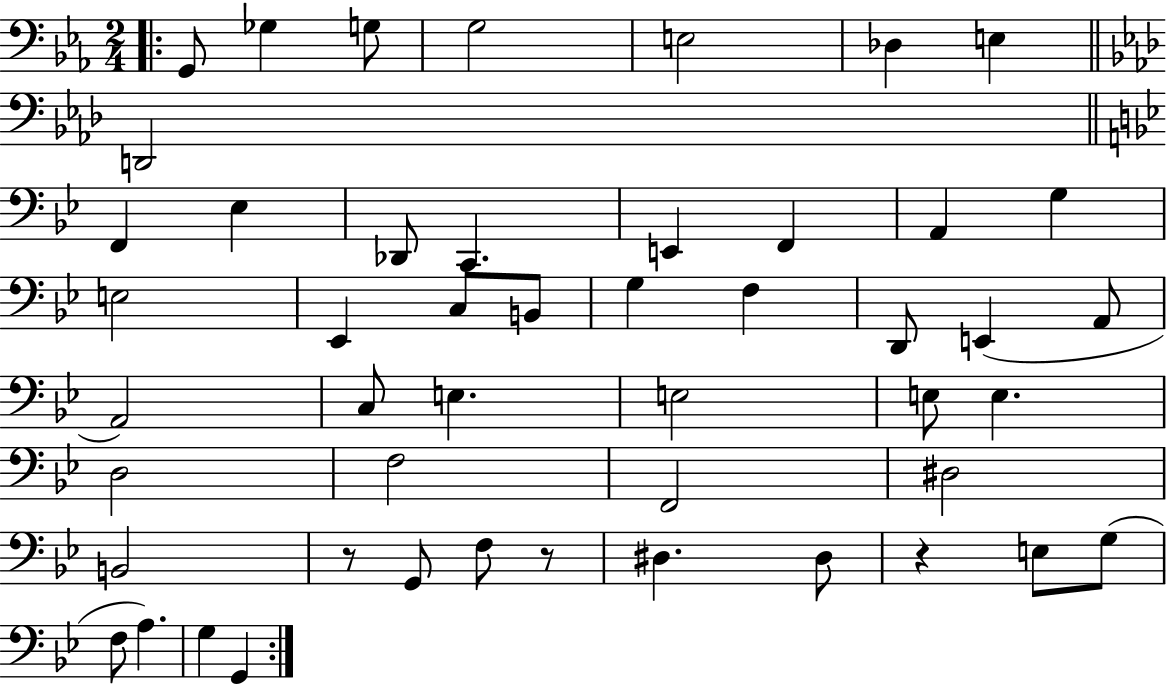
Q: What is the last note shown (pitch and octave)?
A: G2